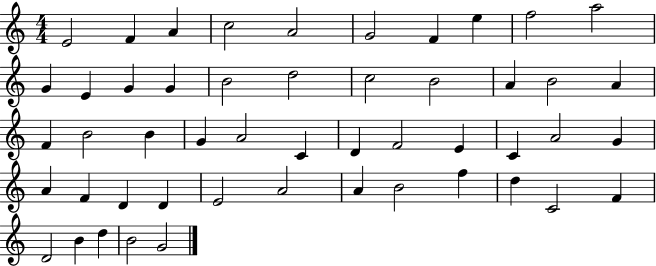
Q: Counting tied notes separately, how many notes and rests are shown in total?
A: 50